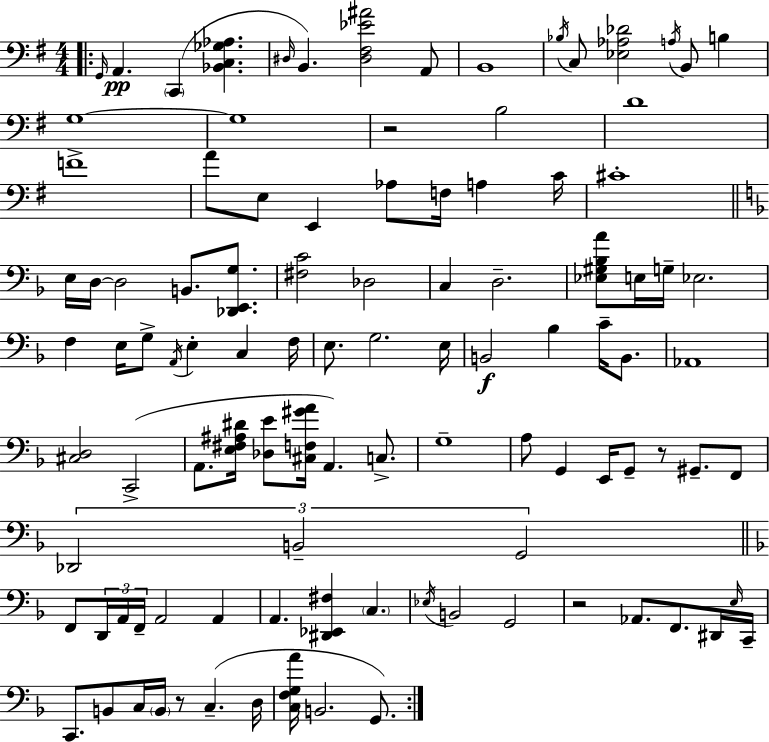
X:1
T:
M:4/4
L:1/8
K:Em clef=bass
|: {G,,/2} !pp!A,,3 (C,,2 [_B,,C,_G,_A,]3 | {^D,/2} B,,3) [^D,F,_E^A]4 =A,, | B,,8 | {/_B,/2} C, [_E,_A,_D]4 {/=A,/2} =B,, =B,2 |
G,8- | G,8 | z4 B,4 | D8 |
!accent!=F8 | A E, E,,2 _A, =F,/2 =A,2 C/2 | .^C8 ||
K:F clef=bass
E,/2 D,/2- D,4 =B,,3/2 [_D,,E,,G,]3/2 | [^F,C]4 _D,4 | C,2 !tenuto!D,6 | [_E,^G,B,A] =E,/2 !tenuto!=G,/2 _E,6 |
F,2 E,/2 !accent!G, {/A,,/2} .E,2 C,2 F,/2 | E,3/2 G,6 E,/2 | !f!=B,,4 _B,2 !tenuto!C/2 =B,,3/2 | _A,,8 |
[^C,D,]4 (!accent!=C,,4 | A,,3/2 [E,^F,^A,^D]/2 [_D,E] [^C,=F,^G=A]/2 =A,,3) !accent!=C,3/2 | !tenuto!G,8 | A, G,,2 E,,/2 !tenuto!G,, z !tenuto!^G,,3/2 F,, |
(3_D,,4 !tenuto!=B,,4 G,,4 ||
K:F clef=bass
F,, (3D,,/2 A,,/2 !tenuto!F,,/2 A,,4 A,,2 | A,,3 [^D,,_E,,^F,]2 C,3 | {/_E,/2} =B,,4 G,,4 | z4 _A,,3/2 F,,3/2 ^D,,/2 {E,/2} !tenuto!C,,/2 |
C,,3/2 =B,, C,/2 =B,,/2 z (!tenuto!C,3 D,/2 | [C,F,G,A]/2 =B,,6 G,,3/2) :|